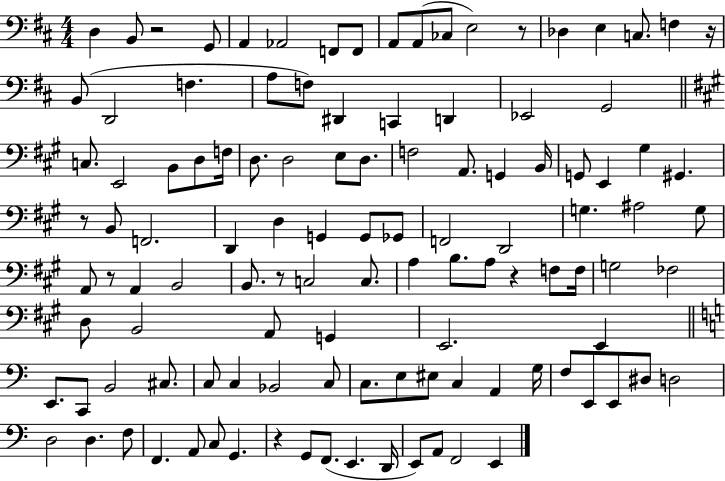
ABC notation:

X:1
T:
M:4/4
L:1/8
K:D clef=bass
D,2 B,, z4 G,, | A,,2 _A,,4 =F,, =F,, | A,, (A,, _C, E,4) z | _D,2 E,2 =C,3/2 =F,2 z/2 |
(B,, D,,4 =F,3 | A, =F,) ^D,,2 =C,,2 =D,,2 | _E,,4 G,,4 ||
K:A clef=bass
=C,3/2 E,,4 B,, D, =F,/2 | D,3/2 D,4 E, D,3/2 | =F,4 A,,3/2 =G,,2 B,,/2 | =G,, E,,2 ^G,2 ^G,,3 |
z B,, =F,,6 | D,,2 D,2 =G,,2 =G,, _G,, | =F,,4 D,,4 | =G,3 ^A,4 =G, |
A,, z A,,2 B,,4 | B,,3/2 z =C,4 =C,3/2 | A,2 B,3/2 A, z2 =F, =F,/2 | =G,4 _F,4 |
D, B,,4 A,, =G,,2 | E,,6 E,,2 ||
K:C clef=bass
E,,3/2 C,, B,,4 ^C,3/2 | C, C,2 _B,,4 C, | C,3/2 E, ^E, C,2 A,,2 G,/2 | F, E,, E,, ^D, =D,4 |
D,4 D,3 F, | F,,3 A,, C, G,,3 | z2 G,, (F,,3/2 E,,3 D,,/2 | E,,) A,, F,,4 E,,2 |]